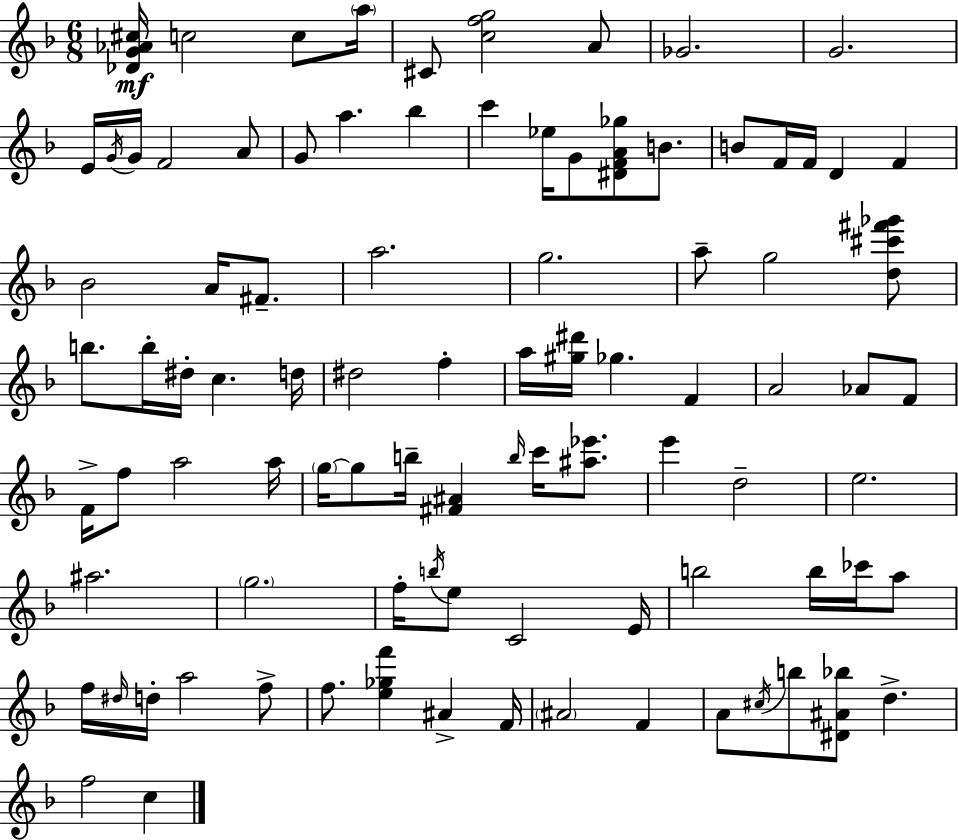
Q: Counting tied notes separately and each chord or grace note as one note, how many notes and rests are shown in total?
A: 92